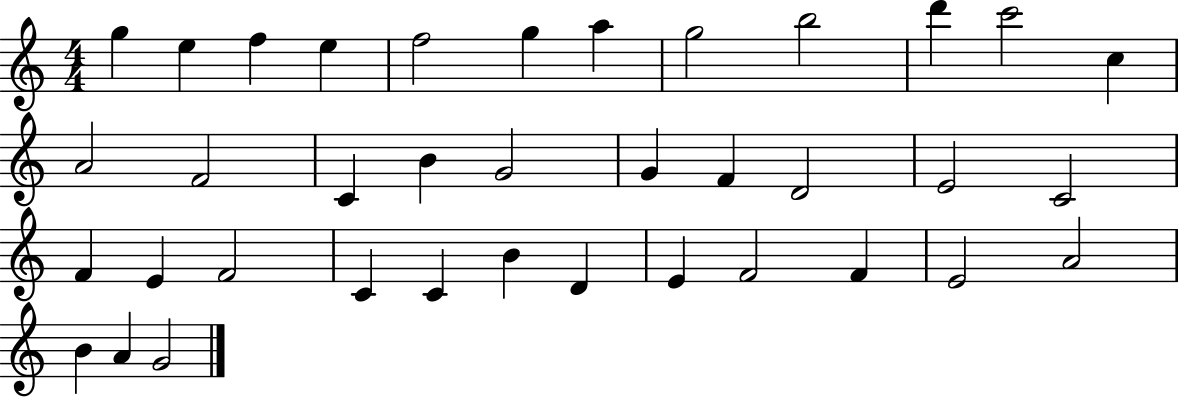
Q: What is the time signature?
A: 4/4